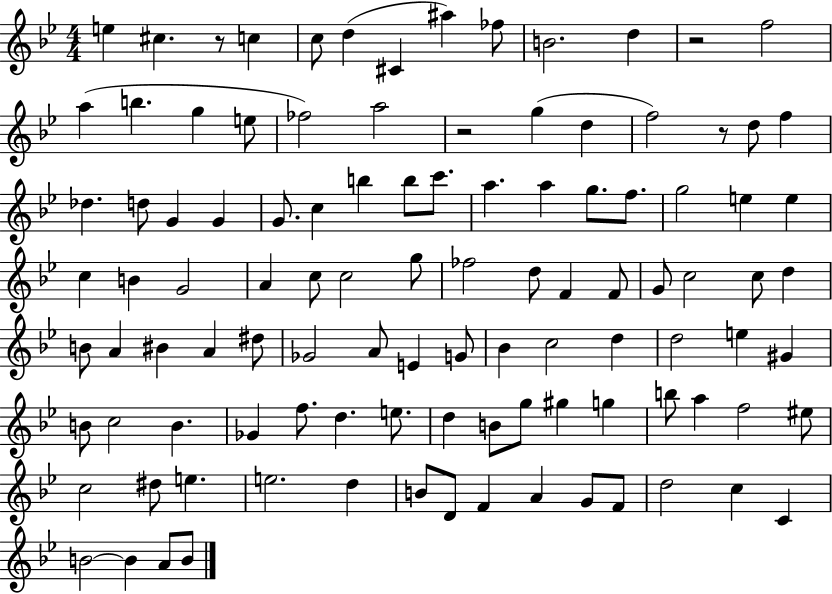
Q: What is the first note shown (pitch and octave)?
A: E5